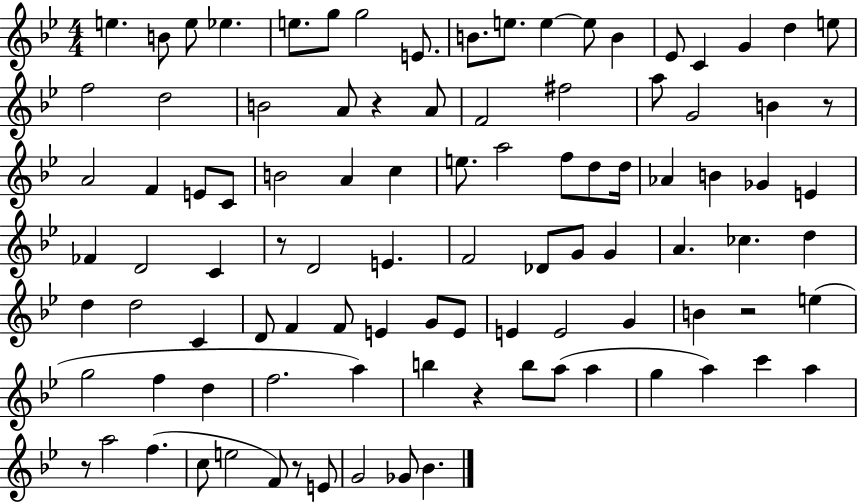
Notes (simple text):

E5/q. B4/e E5/e Eb5/q. E5/e. G5/e G5/h E4/e. B4/e. E5/e. E5/q E5/e B4/q Eb4/e C4/q G4/q D5/q E5/e F5/h D5/h B4/h A4/e R/q A4/e F4/h F#5/h A5/e G4/h B4/q R/e A4/h F4/q E4/e C4/e B4/h A4/q C5/q E5/e. A5/h F5/e D5/e D5/s Ab4/q B4/q Gb4/q E4/q Fb4/q D4/h C4/q R/e D4/h E4/q. F4/h Db4/e G4/e G4/q A4/q. Cb5/q. D5/q D5/q D5/h C4/q D4/e F4/q F4/e E4/q G4/e E4/e E4/q E4/h G4/q B4/q R/h E5/q G5/h F5/q D5/q F5/h. A5/q B5/q R/q B5/e A5/e A5/q G5/q A5/q C6/q A5/q R/e A5/h F5/q. C5/e E5/h F4/e R/e E4/e G4/h Gb4/e Bb4/q.